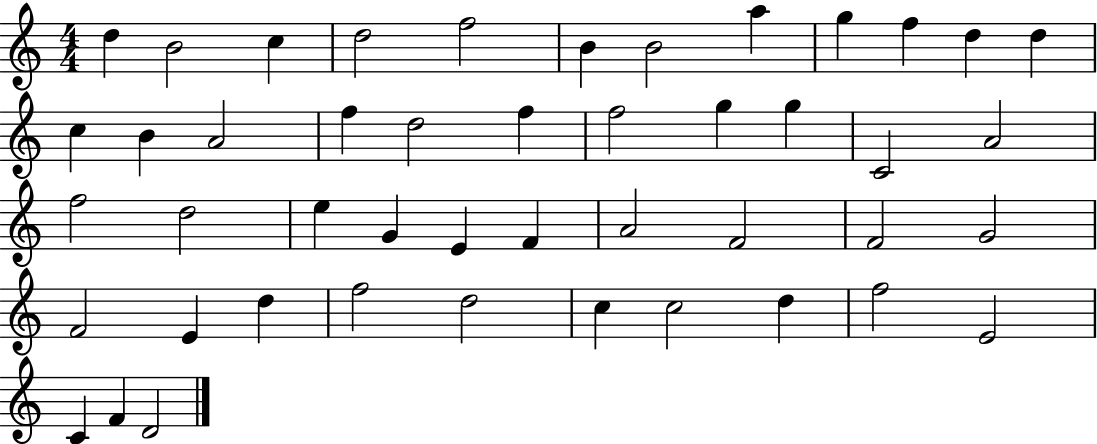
D5/q B4/h C5/q D5/h F5/h B4/q B4/h A5/q G5/q F5/q D5/q D5/q C5/q B4/q A4/h F5/q D5/h F5/q F5/h G5/q G5/q C4/h A4/h F5/h D5/h E5/q G4/q E4/q F4/q A4/h F4/h F4/h G4/h F4/h E4/q D5/q F5/h D5/h C5/q C5/h D5/q F5/h E4/h C4/q F4/q D4/h